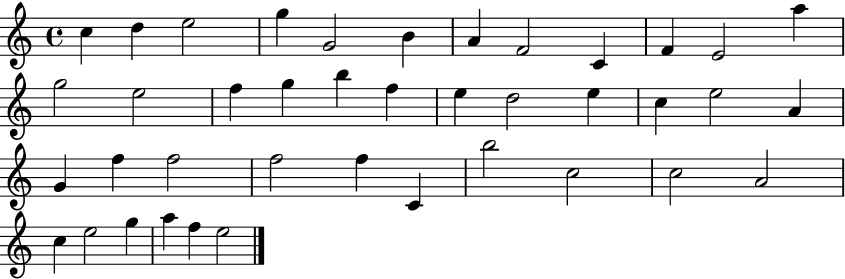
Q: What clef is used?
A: treble